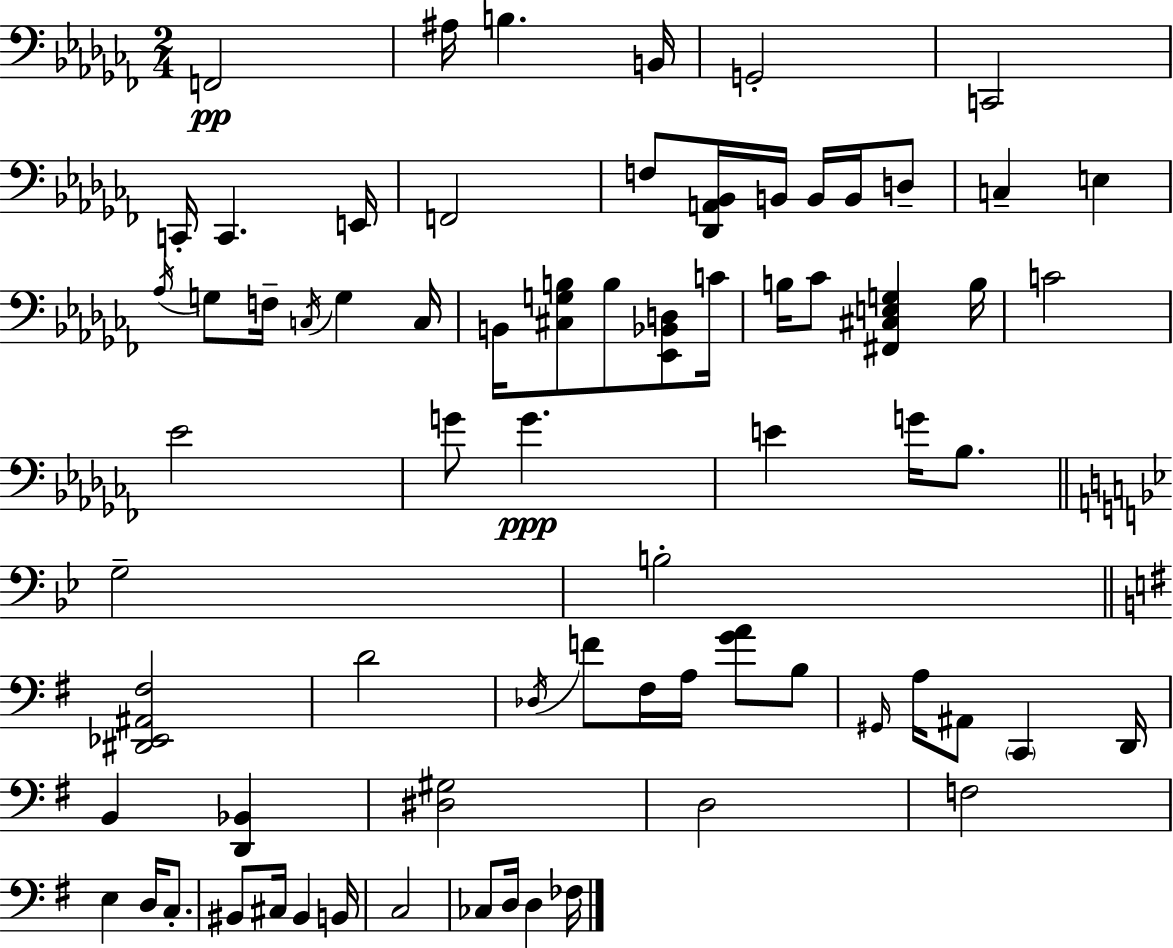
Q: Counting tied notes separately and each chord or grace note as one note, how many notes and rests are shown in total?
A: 72